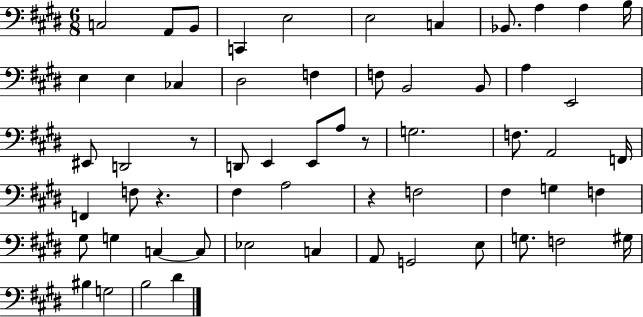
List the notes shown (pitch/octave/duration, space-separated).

C3/h A2/e B2/e C2/q E3/h E3/h C3/q Bb2/e. A3/q A3/q B3/s E3/q E3/q Cb3/q D#3/h F3/q F3/e B2/h B2/e A3/q E2/h E#2/e D2/h R/e D2/e E2/q E2/e A3/e R/e G3/h. F3/e. A2/h F2/s F2/q F3/e R/q. F#3/q A3/h R/q F3/h F#3/q G3/q F3/q G#3/e G3/q C3/q C3/e Eb3/h C3/q A2/e G2/h E3/e G3/e. F3/h G#3/s B#3/q G3/h B3/h D#4/q